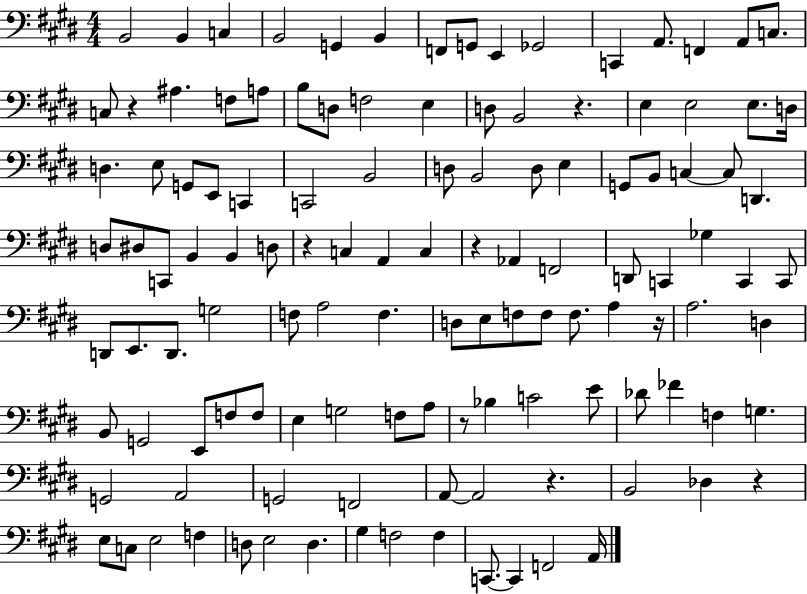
X:1
T:
M:4/4
L:1/8
K:E clef=bass
B,,4 B,,2 =C,2 | B,,4 =G,,2 B,,2 | =F,, =G,, E,,2 _G,,4 | =C,,2 A,,3/2 =F,,2 A,, =C,3/2 |
=C, z2 ^A,3 =F, =A, | B, =D, =F,4 E,2 | =D, B,,4 z3 | E,2 E,4 E,3/2 =D,/2 |
=D,3 E, =G,, E,, =C,,2 | =C,,4 B,,4 | =D, B,,4 =D, E,2 | =G,, B,, =C,2- =C, =D,,3 |
=D, ^D, =C,, B,,2 B,,2 =D, | z2 =C,2 A,,2 =C,2 | z2 _A,,2 =F,,4 | =D,, =C,,2 _G,2 =C,,2 =C,, |
=D,, E,,3/2 =D,,3/2 =G,4 | =F, A,4 =F,3 | =D, E, =F, =F, =F,3/2 A,2 z/2 | A,6 =D,2 |
B,, =G,,4 E,, =F, =F, | E,2 =G,4 =F, A, | z _B,2 =C4 E | _D _F2 =F,2 =G,3 |
=G,,4 A,,4 | =G,,4 =F,,4 | A,,- A,,4 z3 | B,,4 _D,2 z2 |
E, =C, E,4 =F,2 | =D, E,4 =D,3 | G,2 =F,4 =F,2 | =C,,3/2- =C,,2 =F,,4 A,,/2 |]